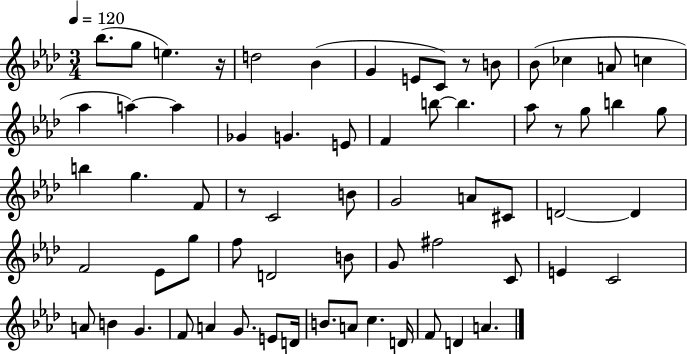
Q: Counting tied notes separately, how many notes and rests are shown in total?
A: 66